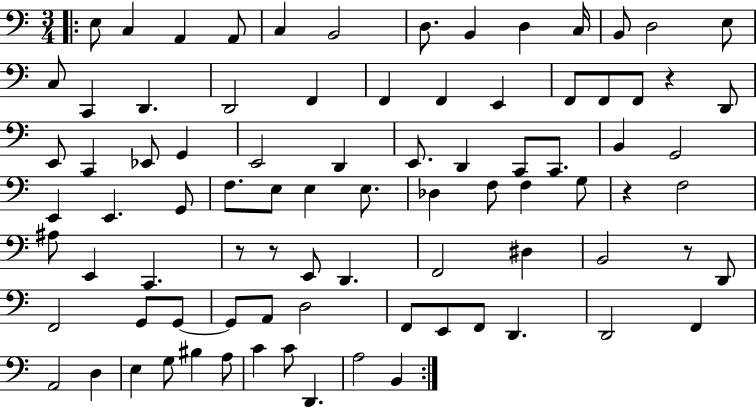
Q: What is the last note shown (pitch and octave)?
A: B2